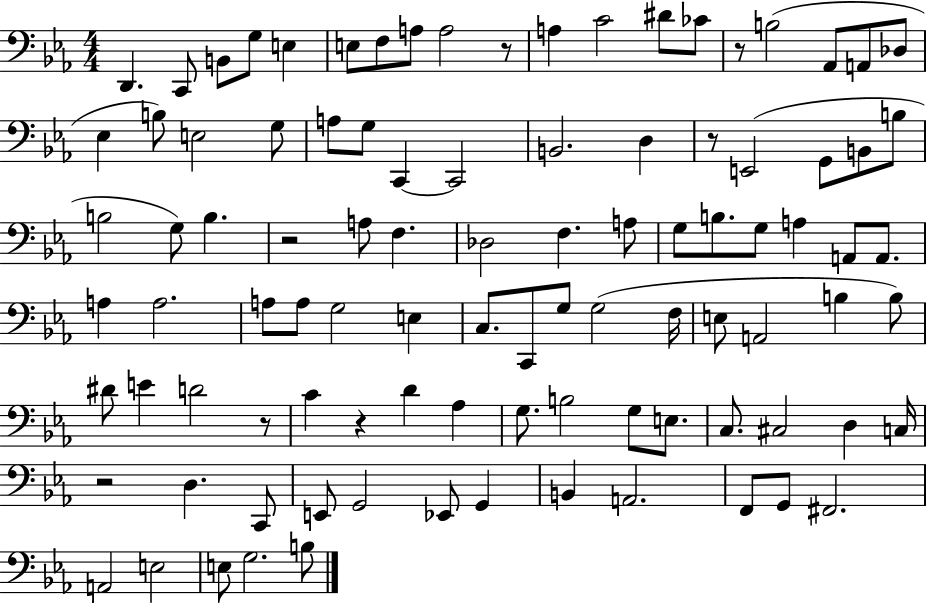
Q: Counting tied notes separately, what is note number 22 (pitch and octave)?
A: A3